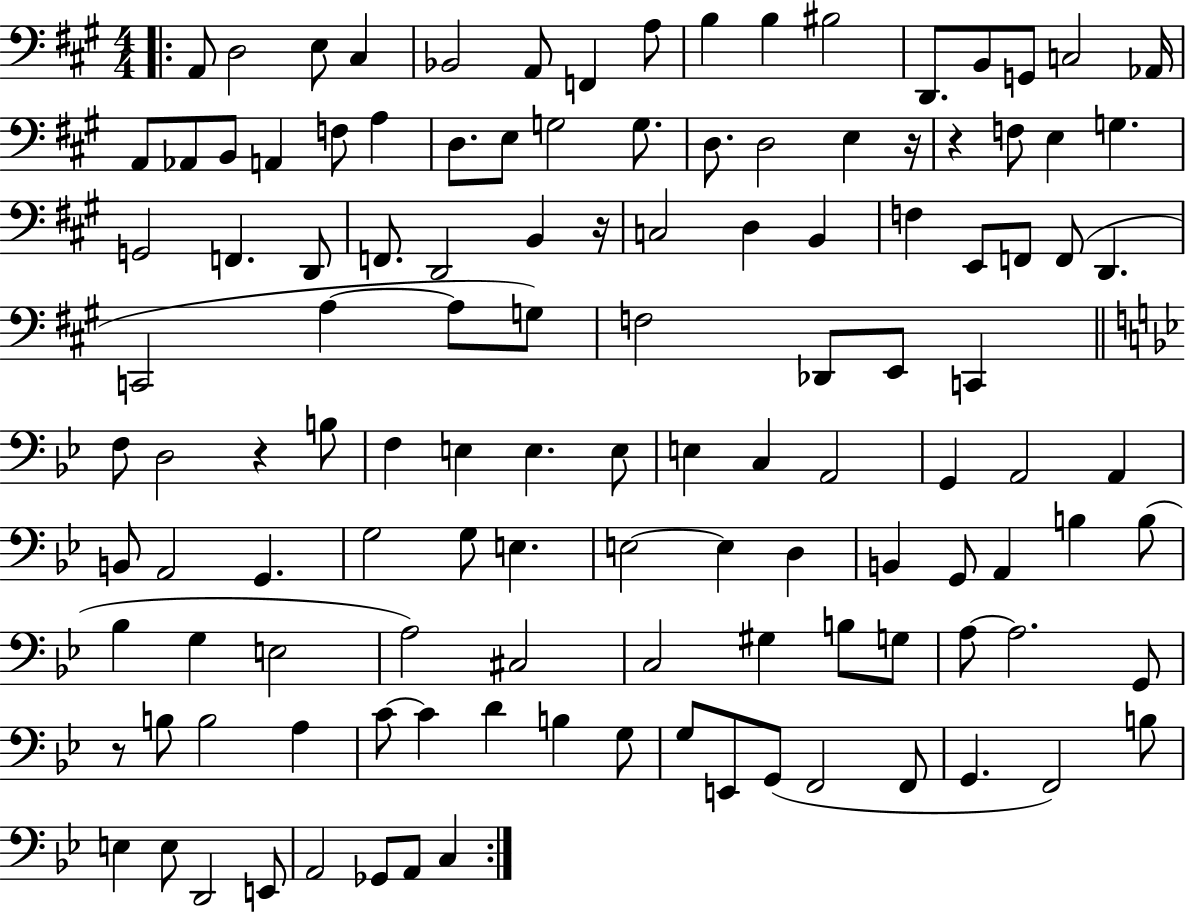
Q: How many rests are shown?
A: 5